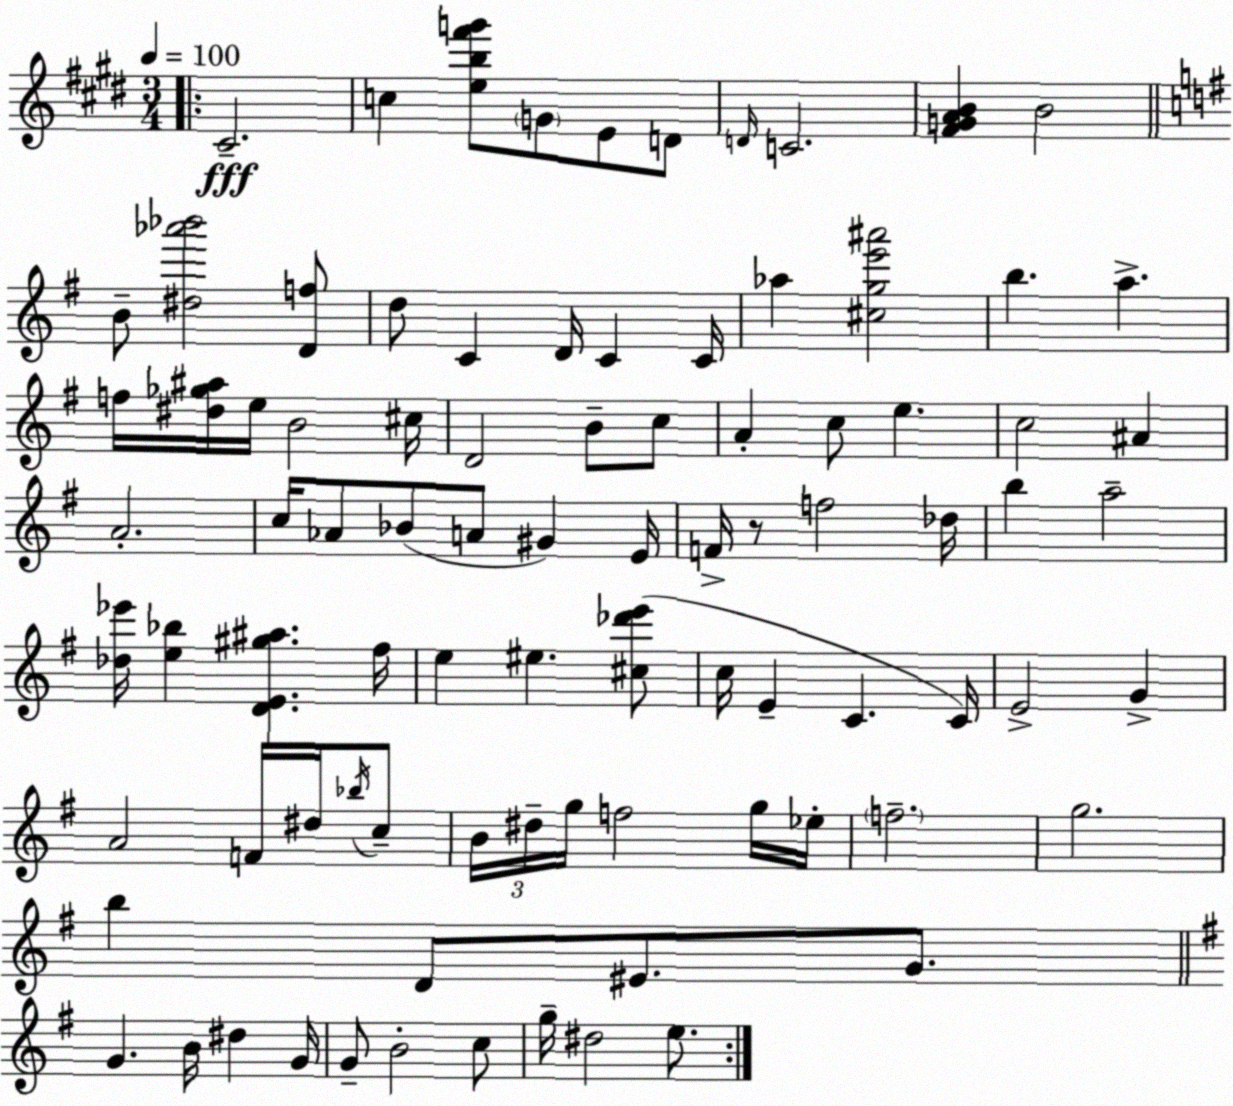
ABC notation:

X:1
T:
M:3/4
L:1/8
Q:1/4=100
K:E
|: !fff!!tenuto!C6 | =c2 [ebf'=g'] =G E =D | {=D/2} =C6 | [F=GAB]2 B4 ||
K:Em
!tenuto!B [^d_a'_b']4 [=D=f] | d C2 D/2 C2 C/2 | _a2 [^cge'^a']4 | b3 !accent!a3 |
=f/2 [^d_g^a]/2 e/2 B4 ^c/2 | D4 !tenuto!B c | .A2 c e3 | c4 ^A2 |
.A6 | c/2 _A (_B =A ^G2) E/2 | !accent!=F/2 z =f4 _d/2 | b2 !tenuto!a4 |
[_d_e']/2 [=e_b]2 [=D=E^g^a]3 f/2 | e2 ^e3 ([^c_d'=e'] | c/2 !tenuto!E2 C3 C/2) | !accent!E4 !accent!G2 |
A4 =F/2 ^d/2 {/_b/2} !tenuto!c | (3B/2 !tenuto!^d/2 g/2 =f4 g/2 ._e/2 | !tenuto!=f6 | g6 |
b2 D ^E3/2 G3/2 ||
K:G
G3 B/2 ^d2 G/2 | !tenuto!G .B4 c | !tenuto!g/2 ^d4 e3/2 :|